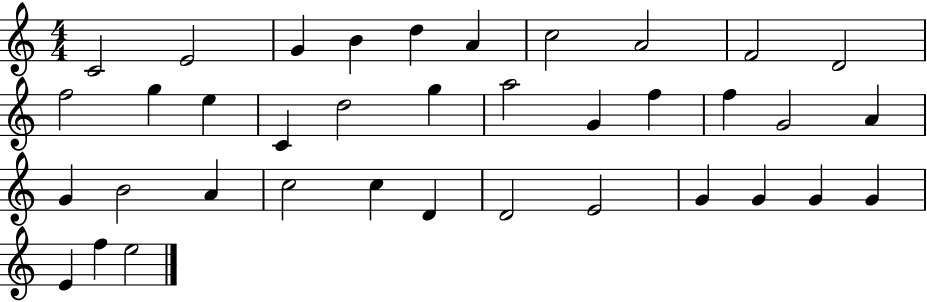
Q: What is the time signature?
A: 4/4